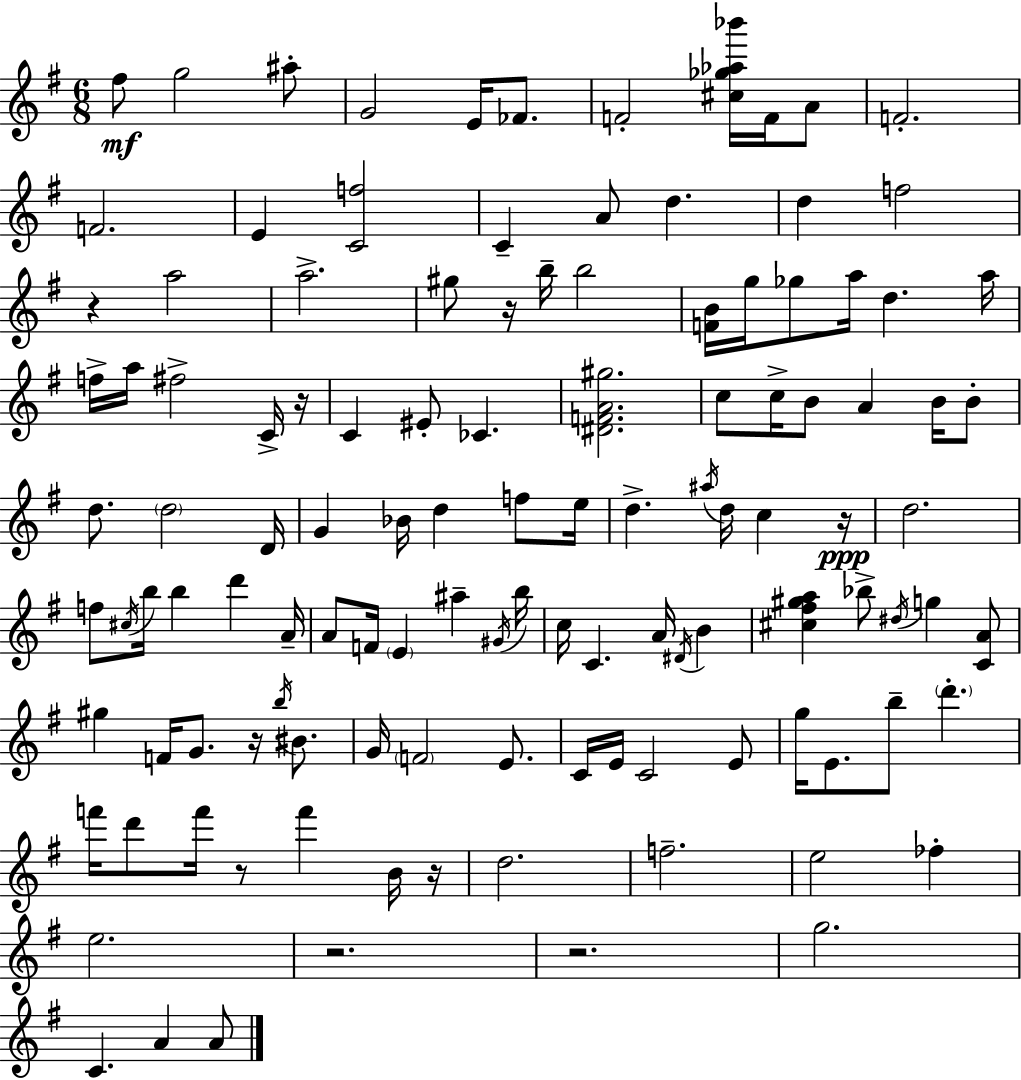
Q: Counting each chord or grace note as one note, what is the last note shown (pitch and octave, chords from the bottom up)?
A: A4